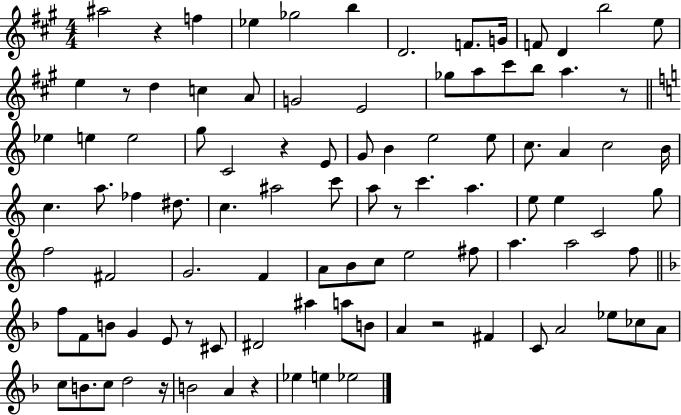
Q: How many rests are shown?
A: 9